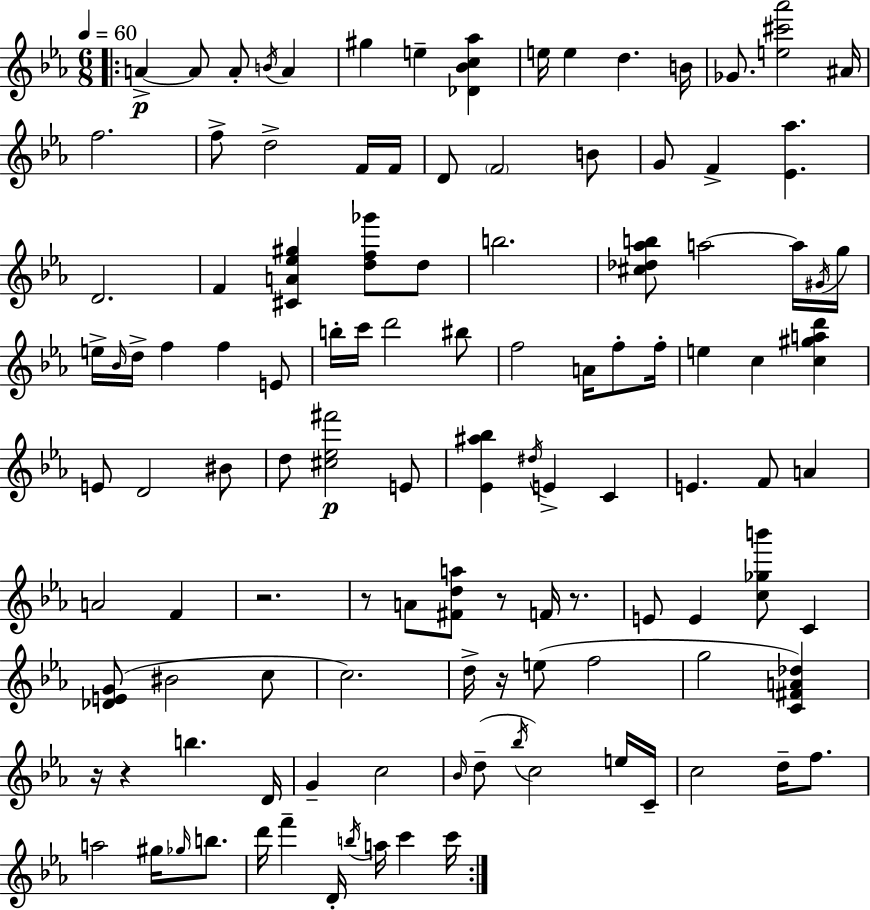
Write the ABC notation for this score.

X:1
T:
M:6/8
L:1/8
Q:1/4=60
K:Eb
|: !p!!accent!=A2- =A .=A {/=B/2} =A2 | ^g2 !tenuto!=e2 [_DBca]2 | =e/2 =e2 d3 =B/2 | _G3/2 [=e^c'a']4 ^A/2 |
f6 | !accent!f !accent!d4 F/2 F/2 | D F4 =B | G !accent!F2 [Ea]3 |
D6 | F2 [^C=Ae^g]2 [df_g'] d | =b6 | [^c_da=b] =a4- =a/2 {/^G/2} =g/2 |
!accent!=e/2 {B/2} !accent!d/2 f2 f2 =E | .=b/2 c'/2 d'4 ^b | f4 =A/2 .f .f/2 | =e2 c2 [c^g=ad']2 |
=E D4 ^B | d !p![^ce^f']4 =E | [E^ab]2 {/^d/2} !accent!=E2 C2 | =E3 F =A2 |
=A4 F2 | z6 | z =A [^Fd=a] z =F/2 z3/2 | =E =E2 [c_g=b'] C2 |
([_D=EG] ^B4 c | c6) | !accent!d/2 z/2 (=e f4 | g4 [C^F=A_d]2) |
z/2 z2 =b3 D/2 | !tenuto!G2 c4 | {B/2} (!tenuto!d {/b/2} c4) =e/2 !tenuto!C/2 | c4 !tenuto!d/2 f3/2 |
=a4 ^g/2 {_g/2} =b3/2 | d'/2 !tenuto!f'2 .D/2 {/=b/2} =a/2 c'2 c'/2 :|